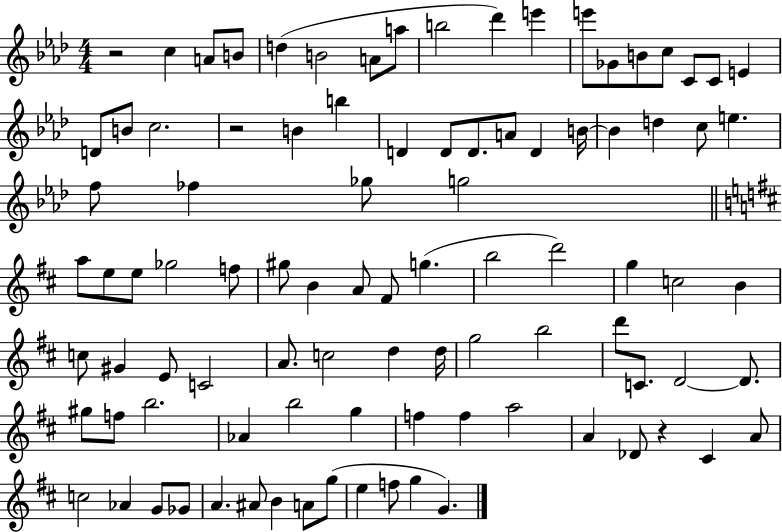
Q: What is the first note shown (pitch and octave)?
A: C5